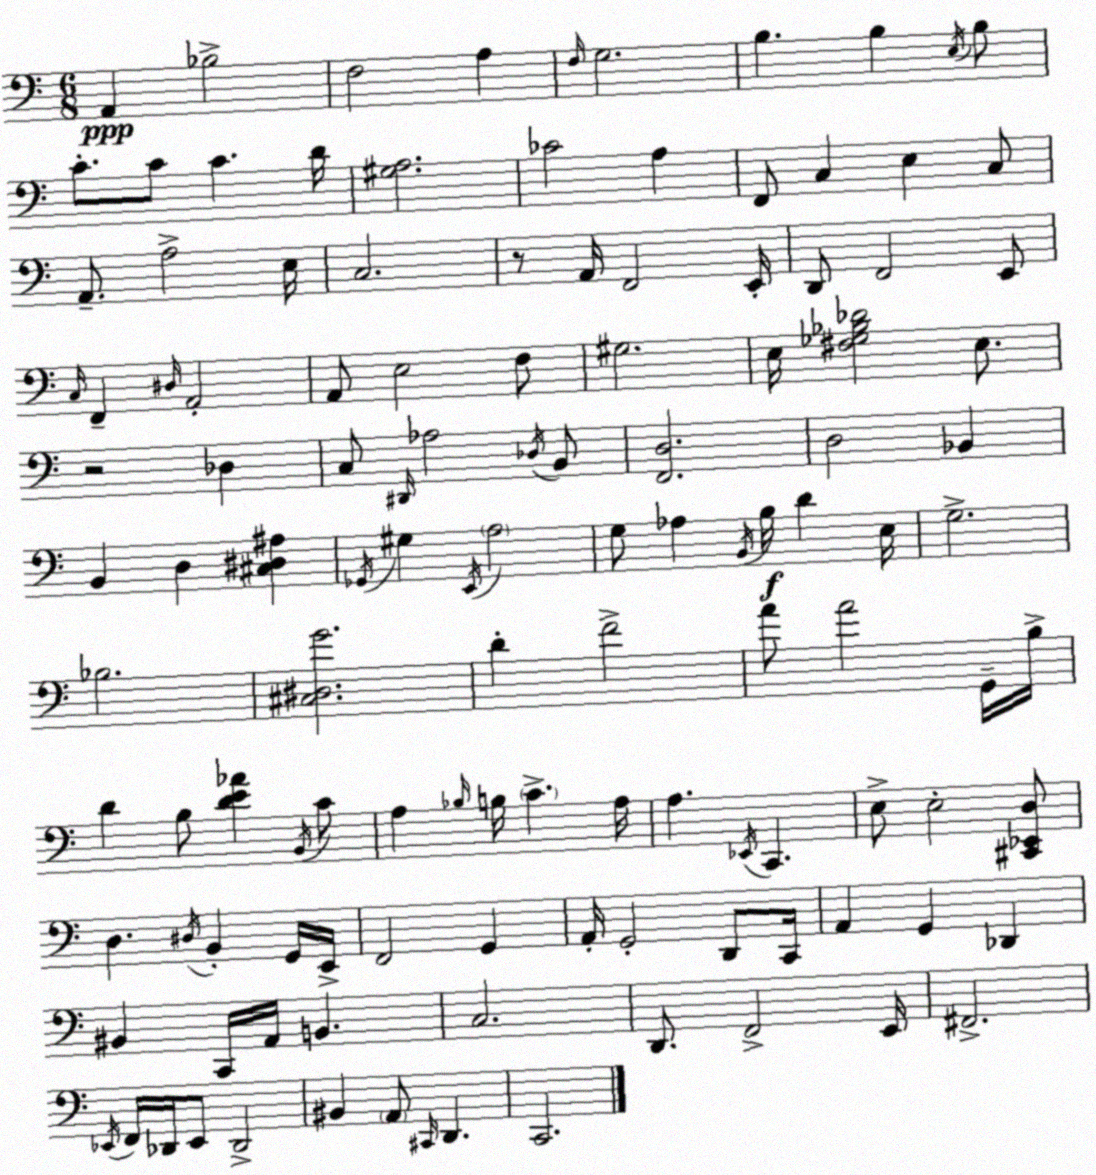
X:1
T:
M:6/8
L:1/8
K:Am clef=bass
!ppp!A,,2 !accent!_B,4 | F,4 A,2 | {F,/2} G,6 | B,3 B,2 {/E,/2} B, |
.C3/2 C C3 D/2 | [^G,A,]6 | _C4 A,2 | F,, C,2 E,2 C, |
!tenuto!A,,3/2 !accent!A,4 E,/2 | C,6 | z A,,/2 F,,4 .E,,/2 | D,, F,,4 E,, |
{C,/2} !tenuto!F,,2 {^D,/2} .A,,4 | A,, E,4 F, | ^G,6 | E,/2 [^F,_G,_B,_D]4 E,3/2 |
z4 _D,2 | C, {^D,,/2} _A,4 {/_D,/2} B,, | [F,,D,]6 | D,4 _B,,2 |
B,,2 D,2 [^C,^D,^A,]2 | {/_G,,/2} ^G,2 {/E,,/2} A,4 | G, _A,2 {/B,,/2} !f!B,/2 D2 E,/2 | !accent!G,6 |
_B,6 | [^C,^D,G]6 | .D2 !accent!F4 | A A4 !tenuto!G,,/2 !accent!B,/2 |
D2 B, [DE_A]2 {/B,,/2} C | A,2 {_B,/2} =B,/2 !accent!C3 A,/2 | A,3 {/_E,,/2} C,,3 | !accent!E, .E,4 [^C,,_E,,D,] |
D,3 {/^D,/2} .B,,2 G,,/2 !accent!E,,/2 | F,,4 G,,2 | .A,,/2 .G,,4 D,, C,,/2 | A,,2 G,,2 _D,,2 |
^B,,2 C,,/2 A,,/2 =B,,3 | C,6 | D,,3/2 !accent!F,,4 E,,/2 | !accent!^F,,6 |
{/_E,,/2} F,,/2 _D,,/2 _E,, !accent!_D,,4 | ^B,,2 A,, {^C,,/2} D,,3 | C,,6 |]